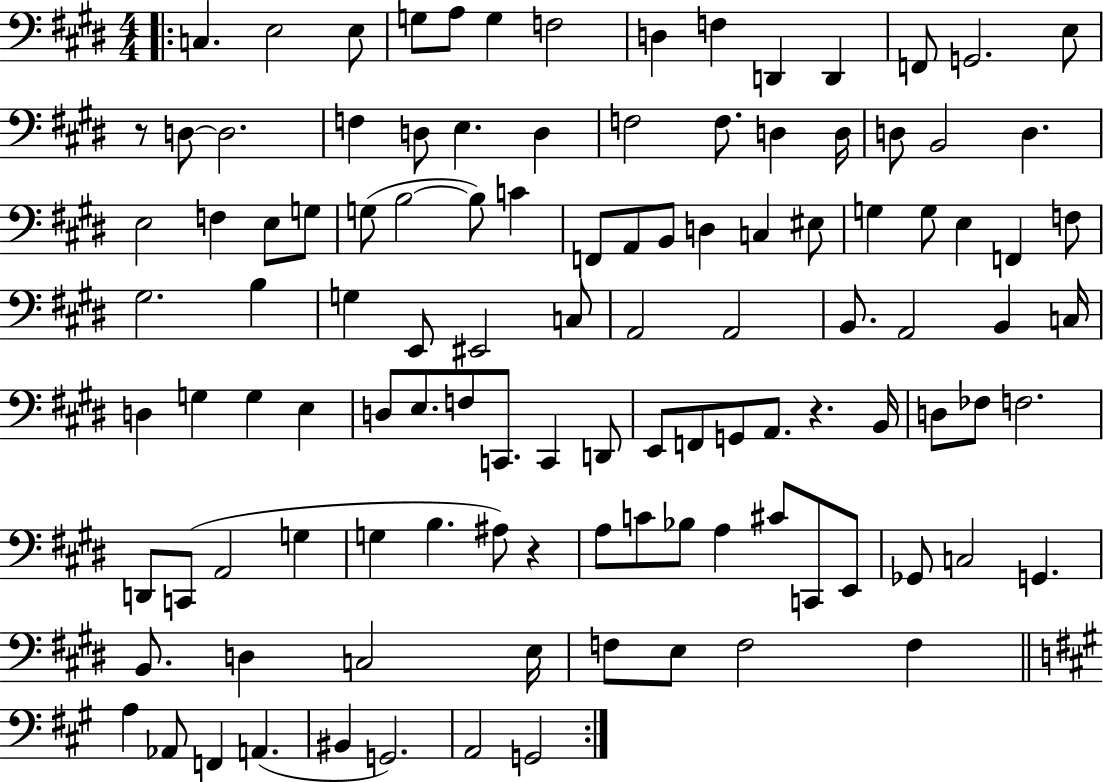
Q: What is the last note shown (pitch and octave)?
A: G2